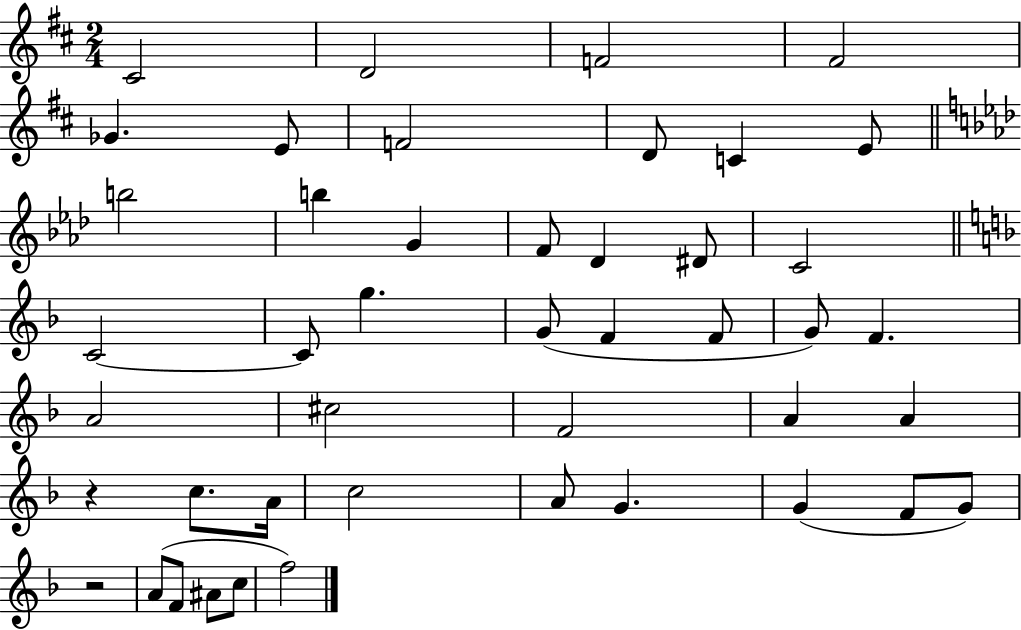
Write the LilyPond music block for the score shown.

{
  \clef treble
  \numericTimeSignature
  \time 2/4
  \key d \major
  cis'2 | d'2 | f'2 | fis'2 | \break ges'4. e'8 | f'2 | d'8 c'4 e'8 | \bar "||" \break \key f \minor b''2 | b''4 g'4 | f'8 des'4 dis'8 | c'2 | \break \bar "||" \break \key f \major c'2~ | c'8 g''4. | g'8( f'4 f'8 | g'8) f'4. | \break a'2 | cis''2 | f'2 | a'4 a'4 | \break r4 c''8. a'16 | c''2 | a'8 g'4. | g'4( f'8 g'8) | \break r2 | a'8( f'8 ais'8 c''8 | f''2) | \bar "|."
}